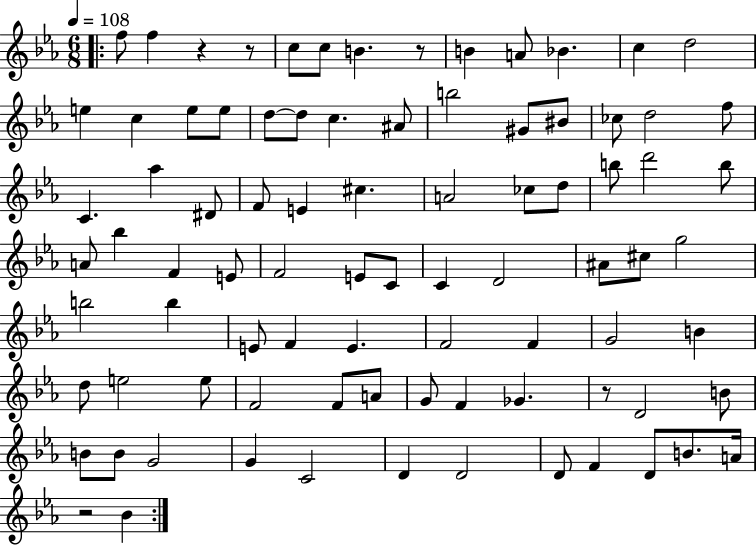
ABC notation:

X:1
T:
M:6/8
L:1/8
Q:1/4=108
K:Eb
|: f f2 z2 z | c c =B3 z | =B2 =A _B3 | c2 d4 |
=e2 c2 =e =e | d- d c3 ^A | =b4 ^G ^B | _c d4 f |
C3 a2 ^D | F =E2 ^c3 | =A4 _c d | =b d'4 =b |
=A b2 F2 =E | F4 =E C | C2 D4 | ^A ^c g4 |
=b4 =b2 | =E F2 =E3 | F4 F2 | G4 =B2 |
d =e4 =e | F4 F =A | G F2 _G3 | z D4 =B |
=B =B G4 | G2 C4 | D2 D4 | D F2 D =B3/2 =A/2 |
z4 B2 :|